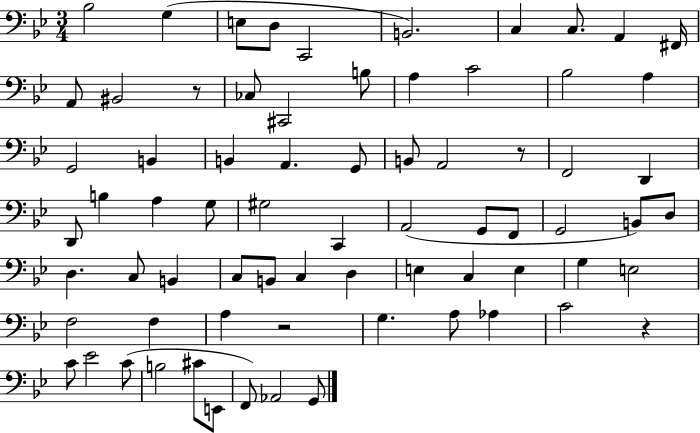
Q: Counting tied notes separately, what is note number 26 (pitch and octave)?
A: A2